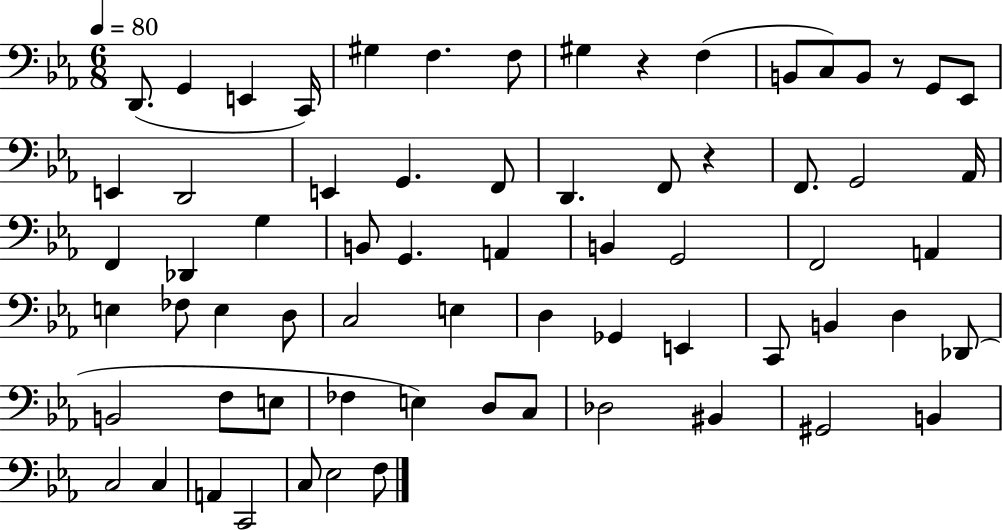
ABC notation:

X:1
T:
M:6/8
L:1/8
Q:1/4=80
K:Eb clef=bass
(D,,3/2 G,,2 =E,,2 C,,/2) | ^G,2 F,3 F, | ^G,2 z2 (F,2 | =B,, C,) =B,, z G,, E,, |
=E,,2 D,,4 | =E,,2 G,,3 F,, | D,,3 F,, z2 | F,,3/2 G,,4 A,,/2 |
F,,2 _D,,2 G,2 | =B,, G,,3 =A,,2 | =B,,2 G,,4 | F,,4 =A,,2 |
=E,2 _F, =E,2 D, | C,4 =E,2 | D,2 _G,,2 =E,,2 | C,, =B,,2 D,2 (_D,, |
=B,,4 F, =E, | _F,2 =E,2) D, C, | _D,4 ^B,,2 | ^G,,4 =B,,2 |
C,4 C,2 | =A,,2 C,,4 | C, E,4 F, |]